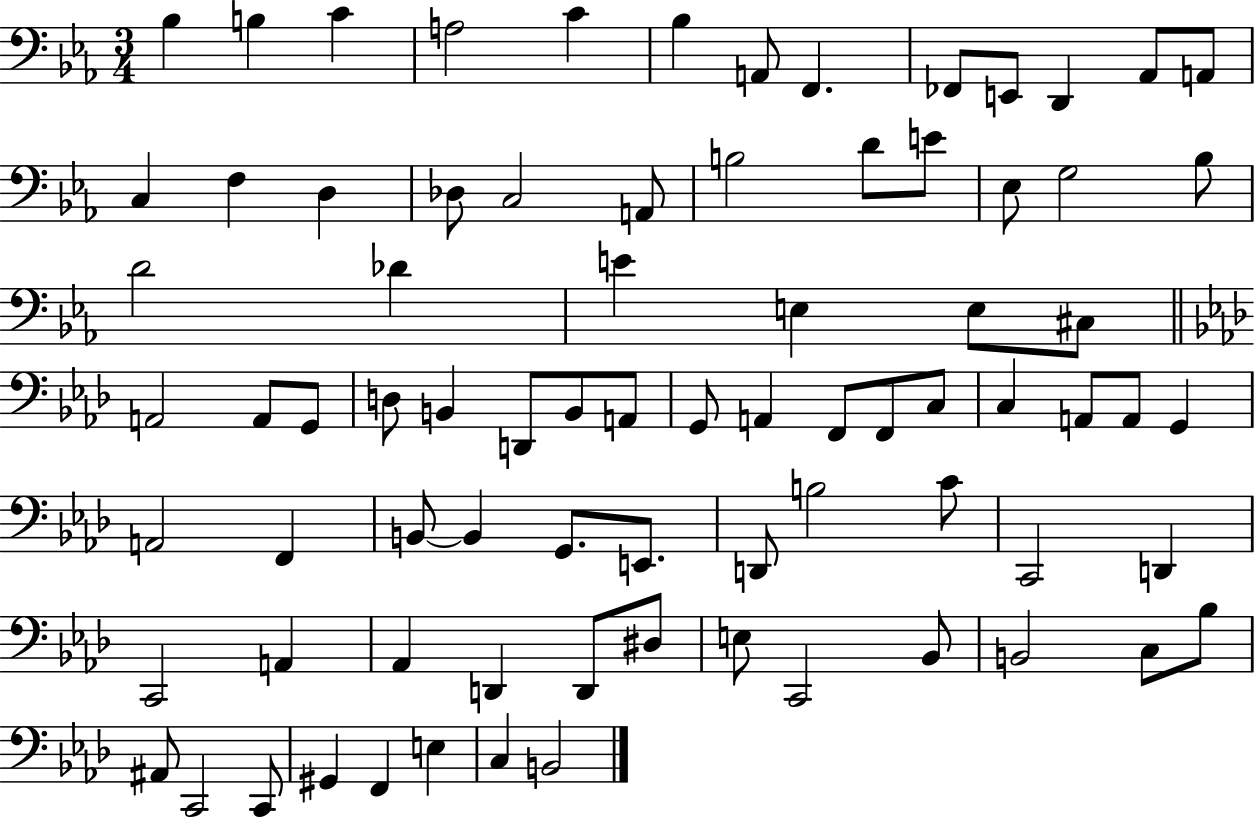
X:1
T:
M:3/4
L:1/8
K:Eb clef=bass
B,2 =B,2 C2 | =A,4 C2 | B,2 =A,, F,,3 | _F,, =E,, D,,2 A,, =A,, |
C,2 F,2 D,2 | _D, C,4 =A,, | =B,4 D =E | E, G,4 B, |
D4 _D2 | =E2 =E,2 =E, ^C, ||
K:Ab clef=bass
=A,,4 =A,, G,, | =D, =B,,2 =D,, =B,, =A,, | G,, =A,,2 F,, F,, C, | C,2 =A,, =A,, G,,2 |
=A,,4 F,,2 | =B,,- =B,,2 G,,3/2 =E,,3/2 | =D,, =B,4 C | C,,4 =D,,2 |
C,,4 =A,,2 | A,,2 =D,,2 =D,, ^D, | =E, C,,4 B,, | =B,,4 C, _B, |
^A,, C,,4 C,, | ^G,,2 F,,2 =E,2 | C,2 =B,,4 |]